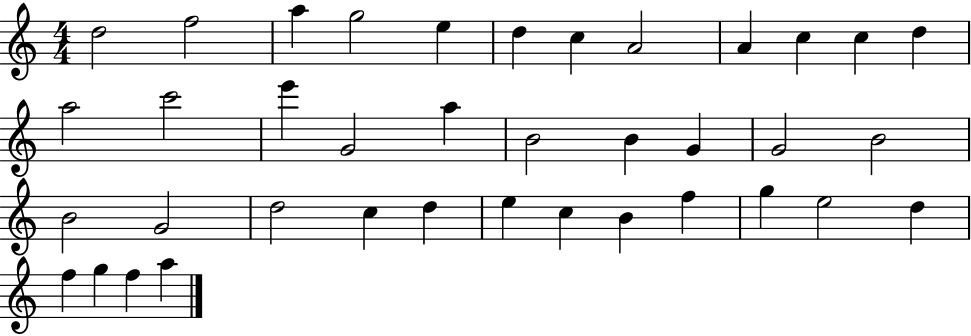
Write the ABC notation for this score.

X:1
T:
M:4/4
L:1/8
K:C
d4 f4 | a2 g4 e2 | d2 c2 A4 | A2 c2 c2 d2 |
a4 c'4 | e'2 G4 a2 | B4 B2 G2 | G4 B4 |
B4 G4 | d4 c2 d2 | e2 c2 B2 f2 | g2 e4 d2 |
f2 g2 f2 a2 |]